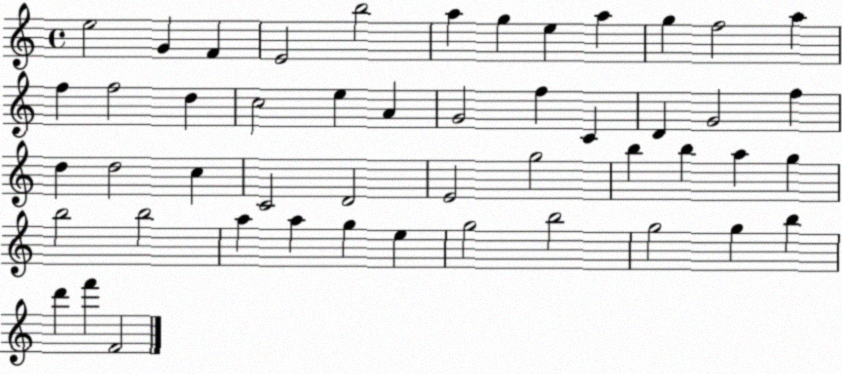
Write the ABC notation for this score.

X:1
T:
M:C
L:1/8
K:C
e4 G2 F2 | E4 b4 | a2 g2 e2 a2 | g2 f4 a2 |
f2 f4 d2 | c4 e2 A2 | G4 f2 C2 | D2 G4 f2 |
d2 d4 c2 | C4 D4 | E4 g4 | b2 b2 a2 g2 |
b4 b4 | a2 a2 g2 e2 | g4 b4 | g4 g2 b2 |
d'2 f'2 F4 |]